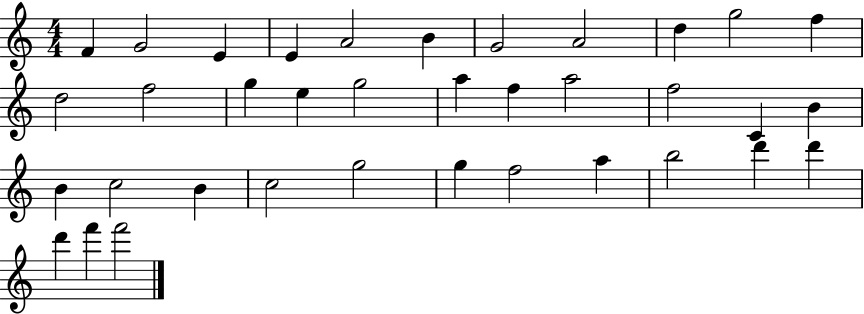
{
  \clef treble
  \numericTimeSignature
  \time 4/4
  \key c \major
  f'4 g'2 e'4 | e'4 a'2 b'4 | g'2 a'2 | d''4 g''2 f''4 | \break d''2 f''2 | g''4 e''4 g''2 | a''4 f''4 a''2 | f''2 c'4 b'4 | \break b'4 c''2 b'4 | c''2 g''2 | g''4 f''2 a''4 | b''2 d'''4 d'''4 | \break d'''4 f'''4 f'''2 | \bar "|."
}